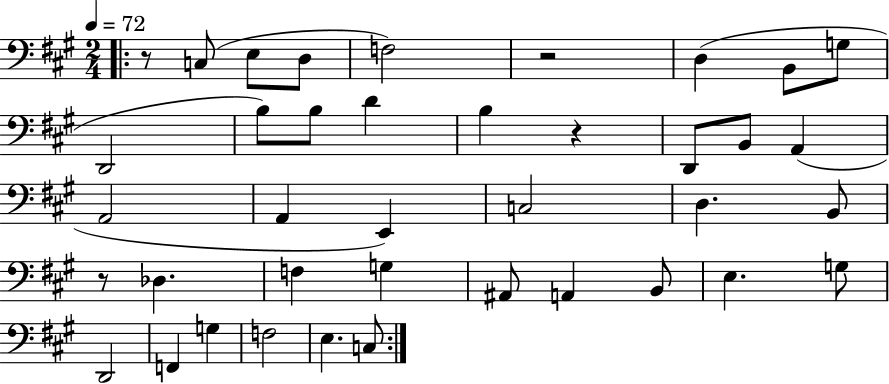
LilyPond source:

{
  \clef bass
  \numericTimeSignature
  \time 2/4
  \key a \major
  \tempo 4 = 72
  \repeat volta 2 { \bar ".|:" r8 c8( e8 d8 | f2) | r2 | d4( b,8 g8 | \break d,2 | b8) b8 d'4 | b4 r4 | d,8 b,8 a,4( | \break a,2 | a,4 e,4) | c2 | d4. b,8 | \break r8 des4. | f4 g4 | ais,8 a,4 b,8 | e4. g8 | \break d,2 | f,4 g4 | f2 | e4. c8 | \break }
}